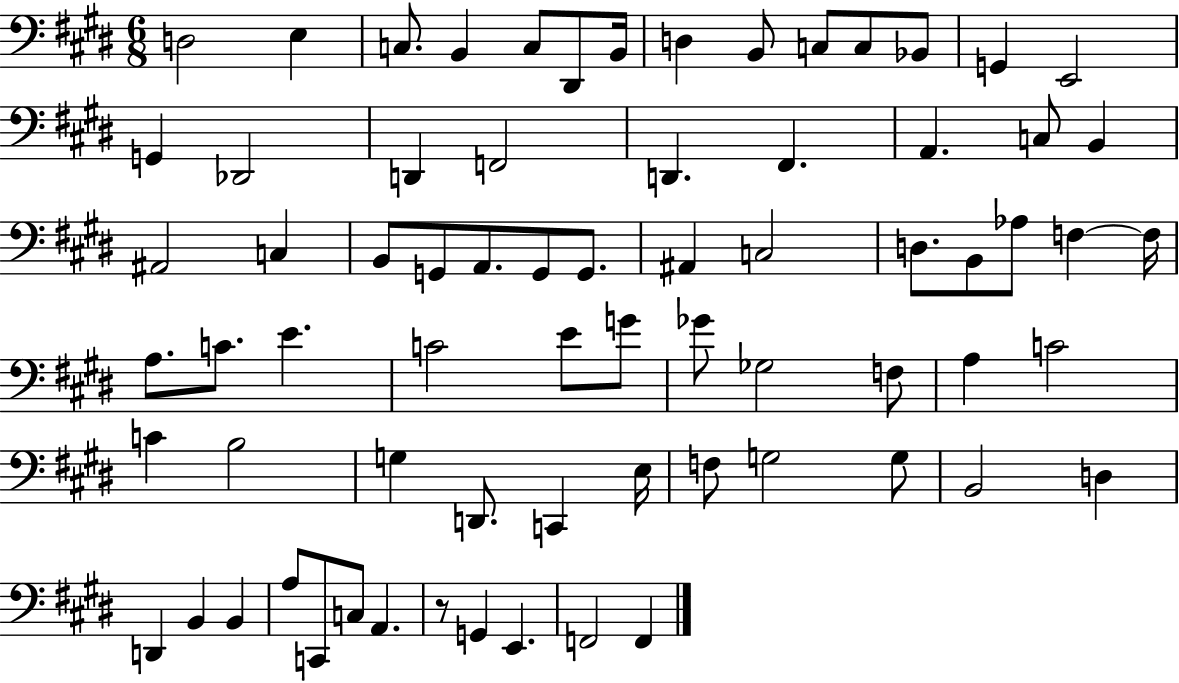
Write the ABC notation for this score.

X:1
T:
M:6/8
L:1/8
K:E clef=bass
=D,4 E,2 | =C,3/2 B,,2 =C, D,, B,,/2 | =D,2 B,, =C, =C, _B,, | =G,,2 E,,4 |
=G,,2 _D,,4 | =D,,2 =F,,4 | =D,,3 F,,3 | A,,3 =C, B,,2 |
^A,,4 =C,2 | B,, =G,, A,,3/2 =G,, =G,,3/2 | ^A,,2 =C,4 | =D,3/2 B,, _A, =F,2- =F,/2 |
A,3/2 =C3/2 E3 | =C4 E =G | _G _G,4 =F, | A,2 =C4 |
=C2 B,4 | =G,2 =D,,3/2 =C,,2 E,/2 | =F, =G,4 =G, | B,,4 =D,2 |
=D,,2 B,,2 B,,2 | A, =C,, =C, A,,3 | z =G,,2 E,,3 | =F,,4 =F,,2 |]